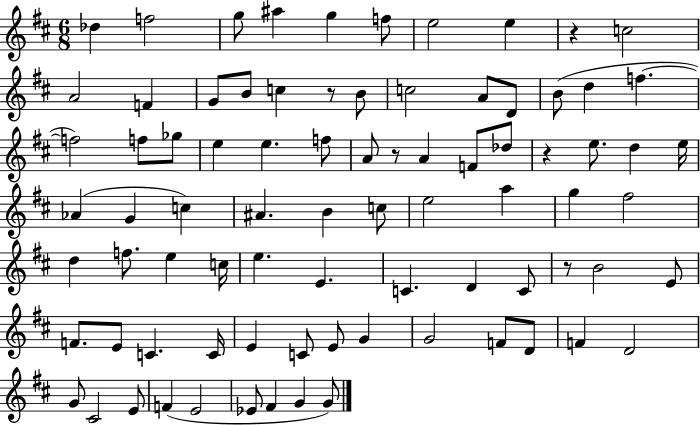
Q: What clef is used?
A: treble